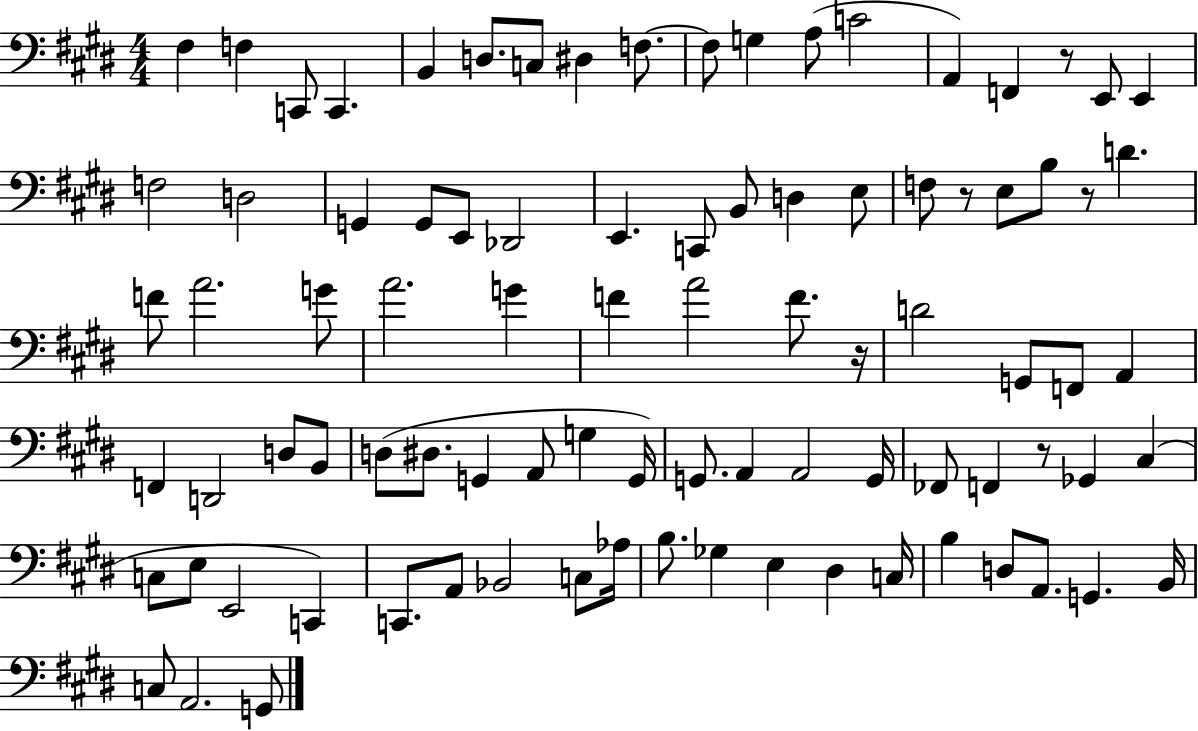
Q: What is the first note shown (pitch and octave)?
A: F#3